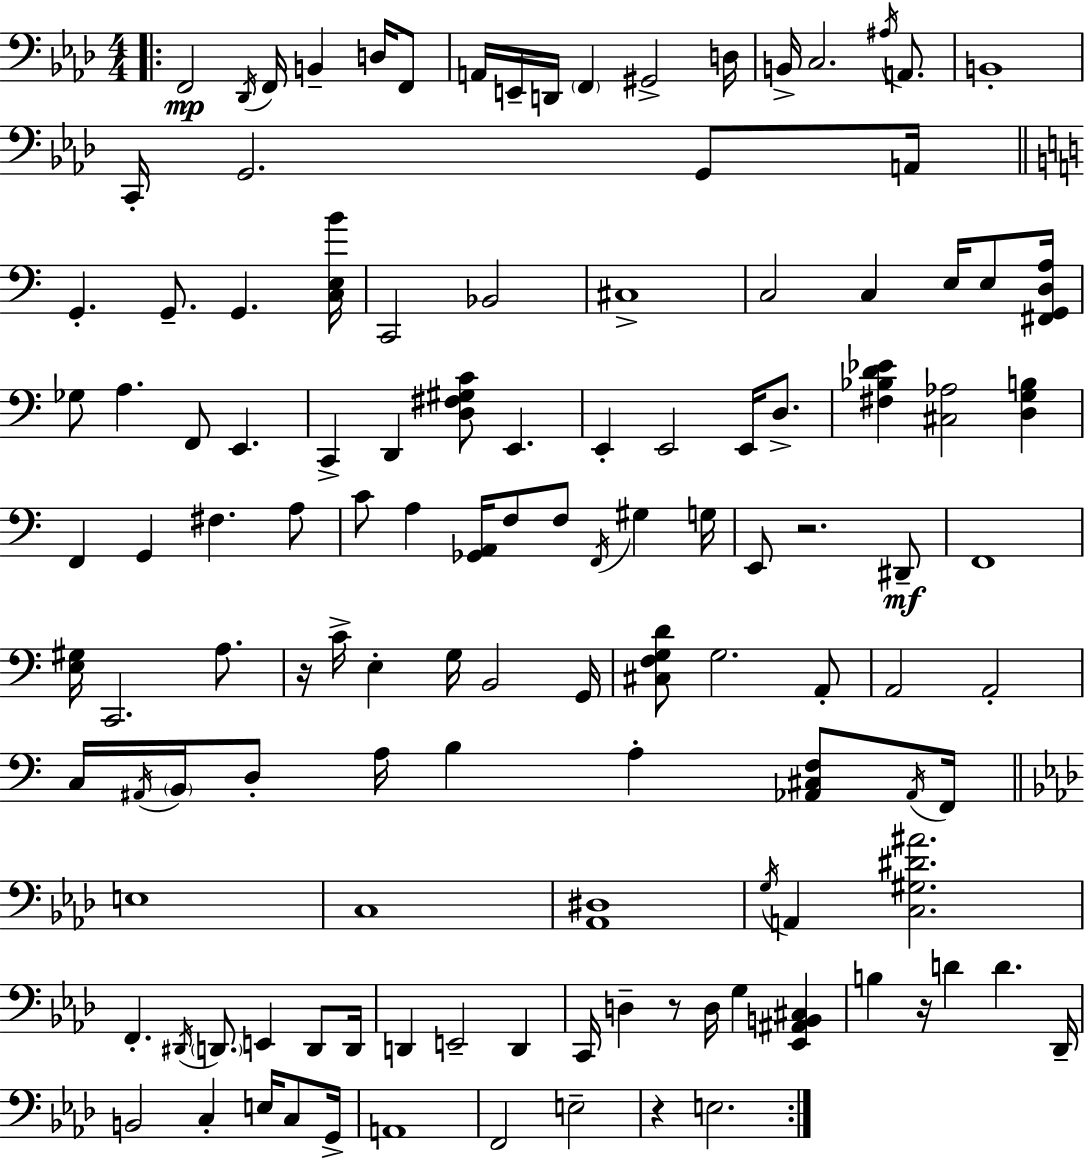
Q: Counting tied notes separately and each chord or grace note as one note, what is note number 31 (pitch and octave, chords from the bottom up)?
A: E3